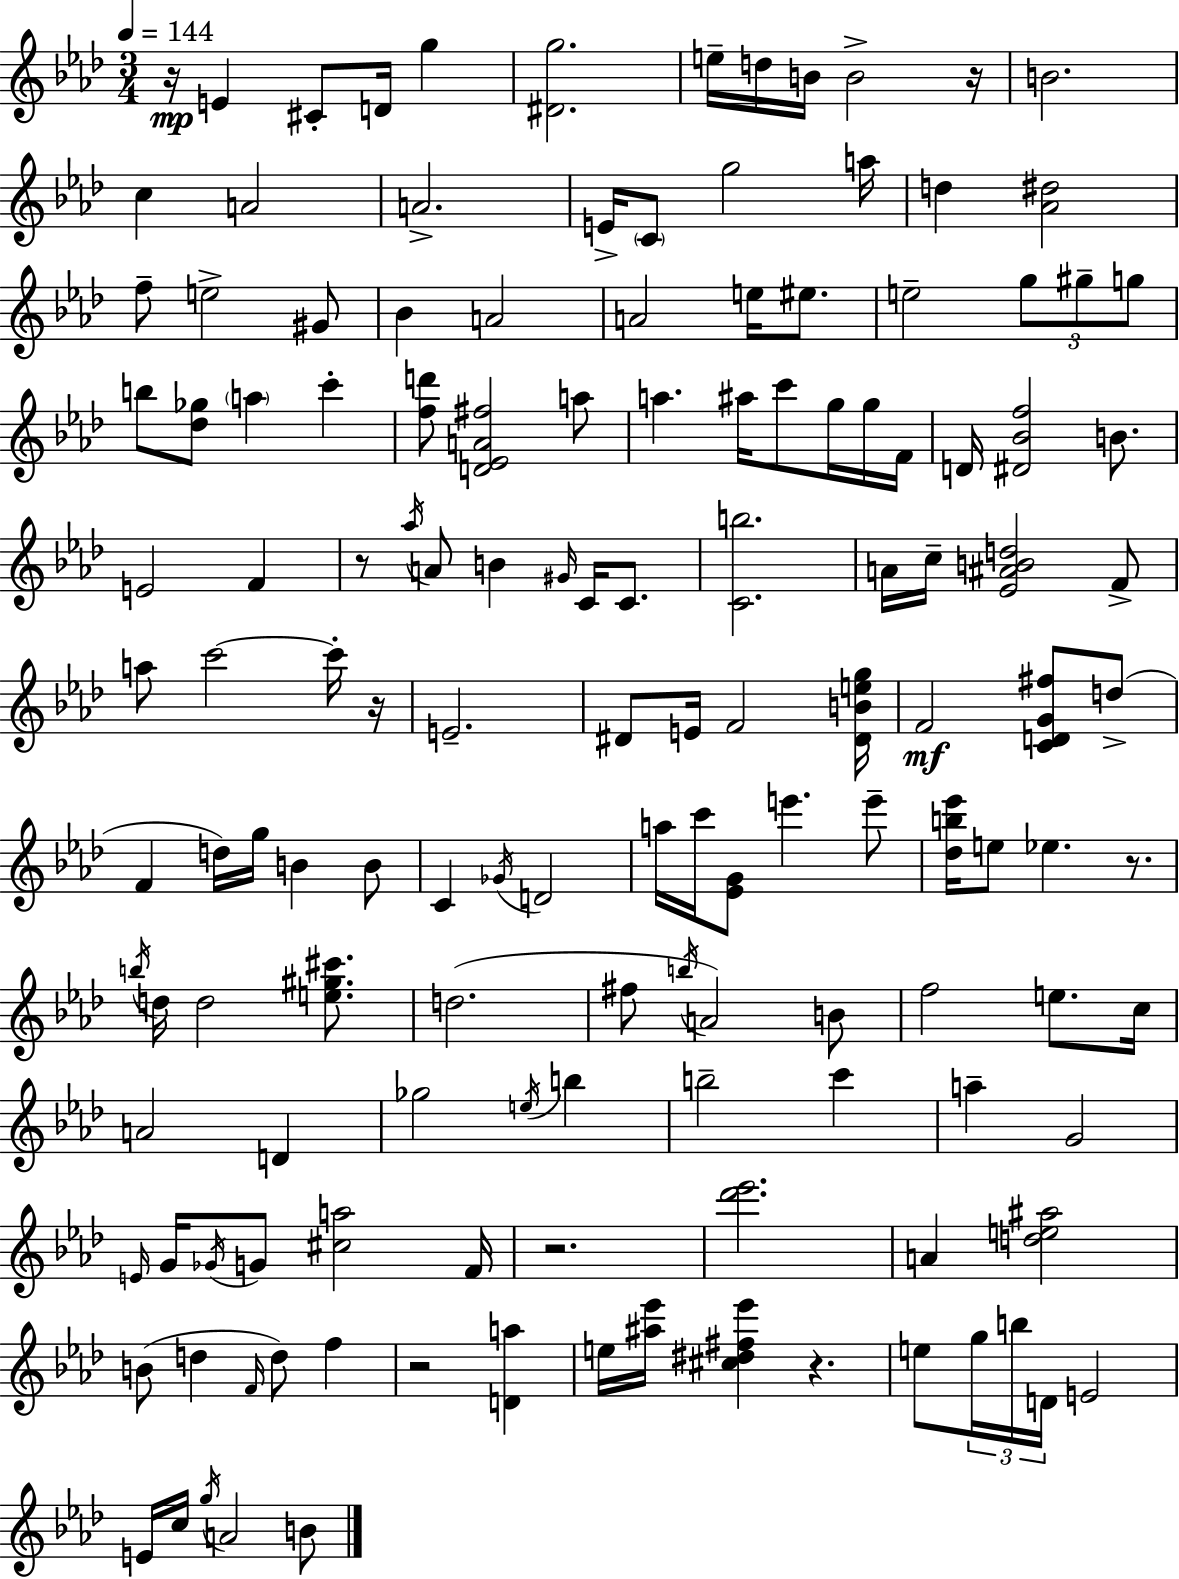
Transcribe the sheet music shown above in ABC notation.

X:1
T:
M:3/4
L:1/8
Q:1/4=144
K:Ab
!mp!z/2 =E2 .^C =D/2 g2 | [^Dg]6 | !tenuto!=e/2 =d/2 =B/2 !accent!=B4 z/2 | =B6 |
c2 =A4 | !accent!=A6 | !accent!=E/2 C g4 =a/2 | =d2 [A^d]4 |
!tenuto!f !accent!=e4 ^G | B2 =A4 | =A4 =e/2 ^e3/2 | !tenuto!=e4 (3g !tenuto!^g =g |
=b [d_g] =a2 .c'2 | [f=d'] [=DE=A^f]4 =a | =a3 ^a/2 c' g/2 g/2 F/2 | =D/2 [^DBf]4 =B3/2 |
=E4 F2 | z {/a/2} =A =B2 {^G/2} C/2 C3/2 | [C=b]6 | =A/2 !tenuto!c/2 [E^A=B=d]4 !accent!F |
=a c'4- .c'/2 z/2 | !tenuto!=E6 | ^D =E/2 F4 [^D=B=eg]/2 | !mf!F4 [C=DG^f] (!accent!=d |
F2 =d/2) g/2 =B2 =B | C2 {/_G/2} =D4 | =a/2 c'/2 [EG] =e'3 !tenuto!=e' | [d=be']/2 =e _e3 z3/2 |
{/=b/2} =d/2 =d4 [=e^g^c']3/2 | (=d6 | ^f {/=b/2} =A4) =B | f4 =e3/2 c/2 |
=A4 =D2 | _g4 {/=e/2} =b2 | !tenuto!=b4 c'2 | !tenuto!=a2 G4 |
{=E/2} G/2 {/_G/2} =G [^c=a]4 F/2 | z6 | [d'e']6 | =A2 [=d=e^a]4 |
(=B =d2 {F/2} =d) f2 | z4 [=D=a]2 | =e/2 [^a_e']/2 [^c^d^f_e']2 z3 | =e (3g/2 =b/2 =D/2 =E4 |
=E/2 c/2 {/g/2} =A4 =B |]